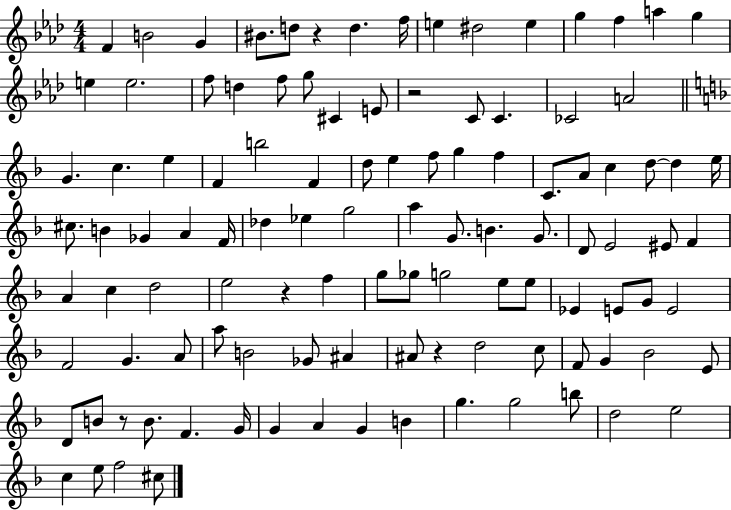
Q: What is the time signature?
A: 4/4